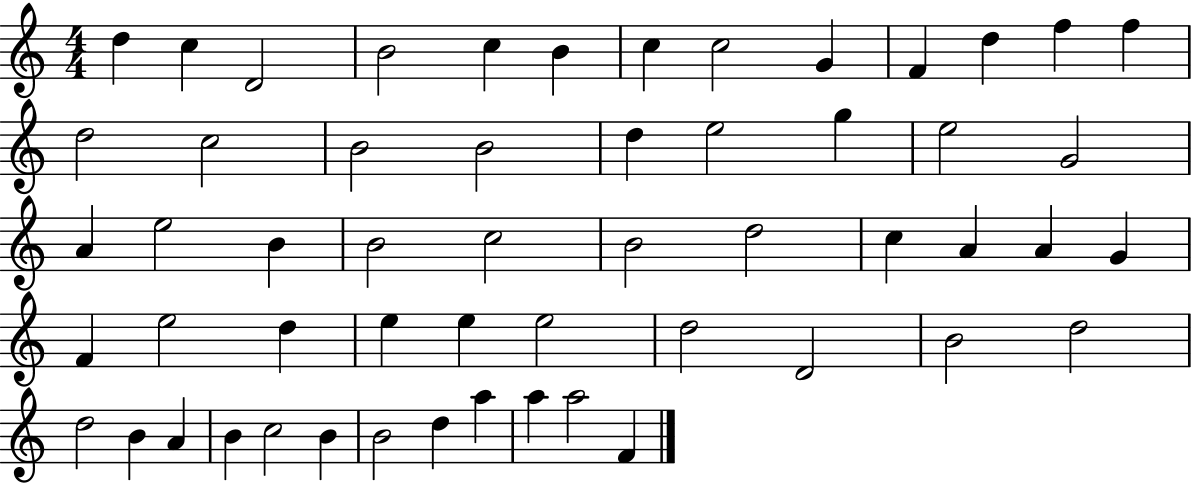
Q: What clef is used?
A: treble